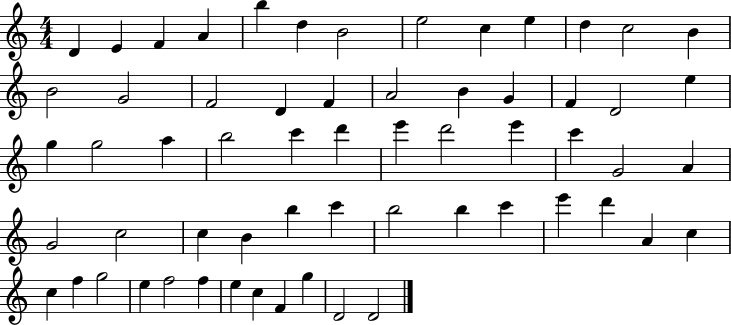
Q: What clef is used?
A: treble